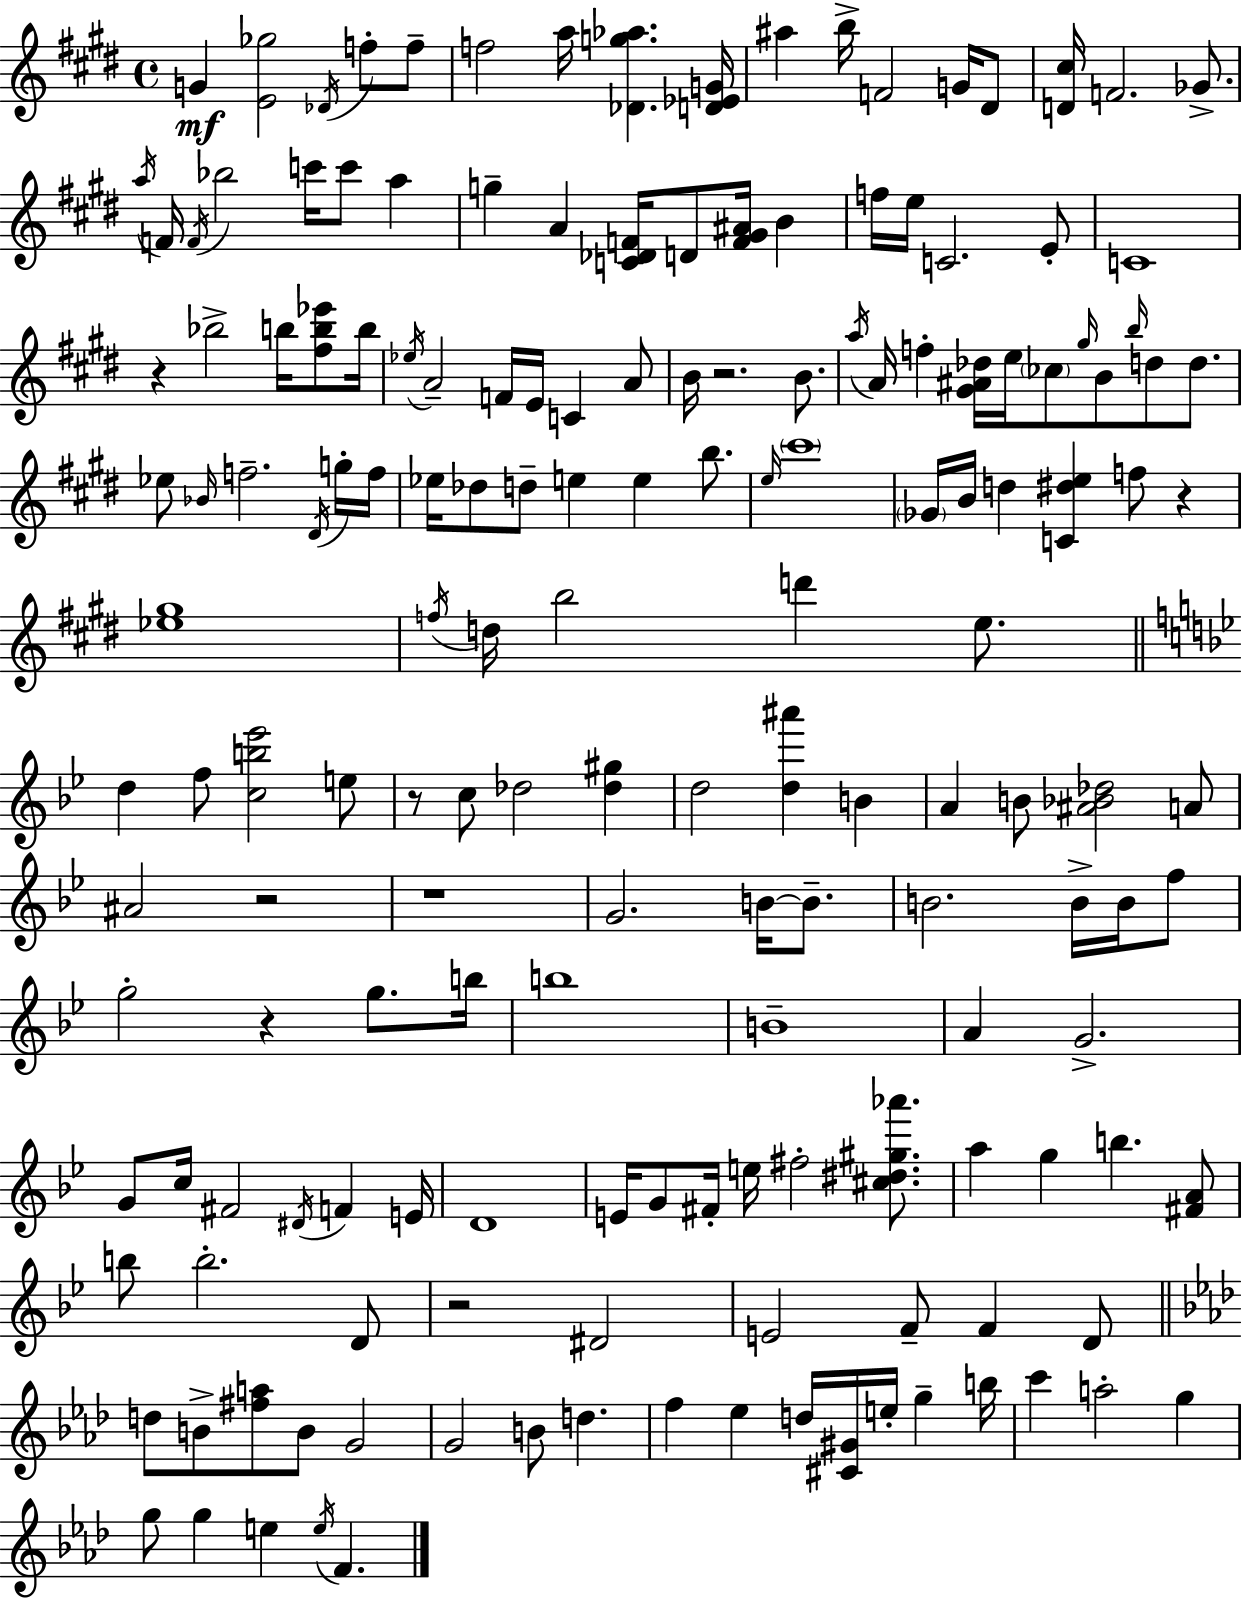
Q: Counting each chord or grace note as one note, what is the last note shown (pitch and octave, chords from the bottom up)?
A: F4